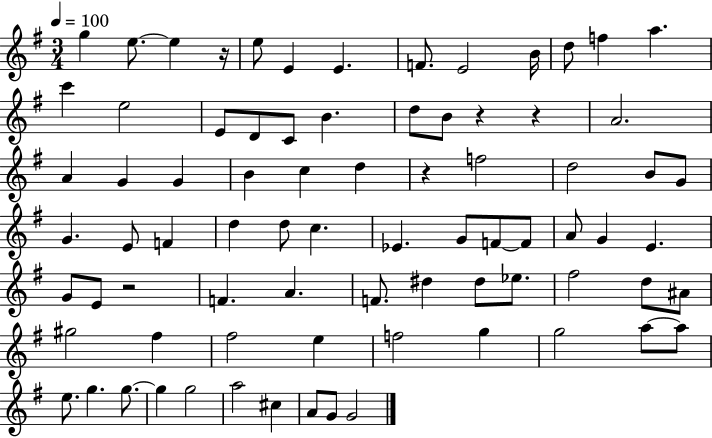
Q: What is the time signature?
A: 3/4